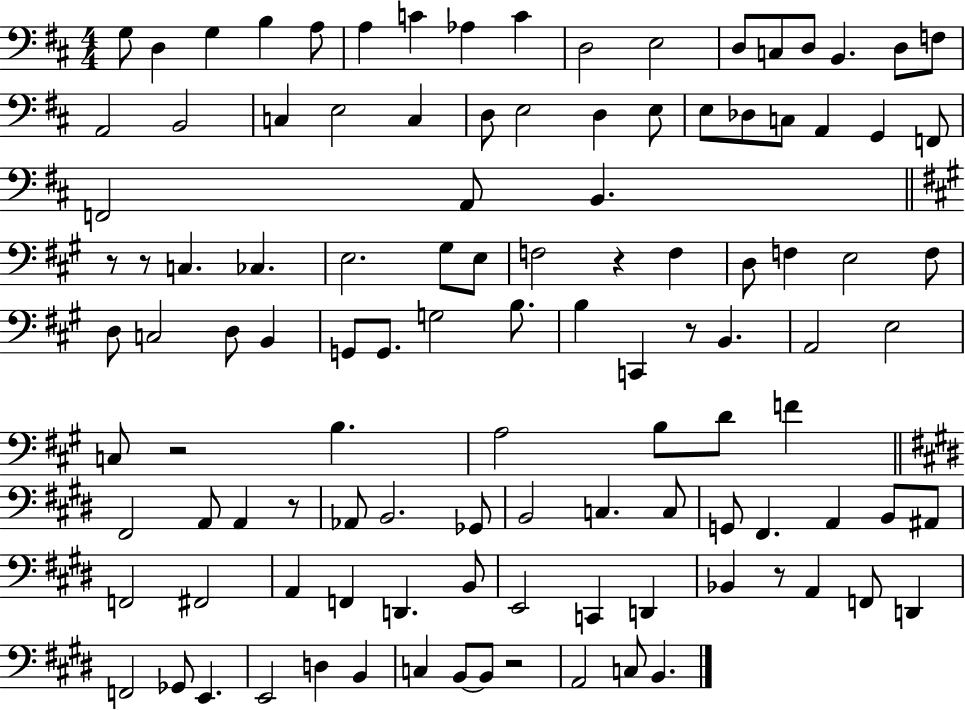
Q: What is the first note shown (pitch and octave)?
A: G3